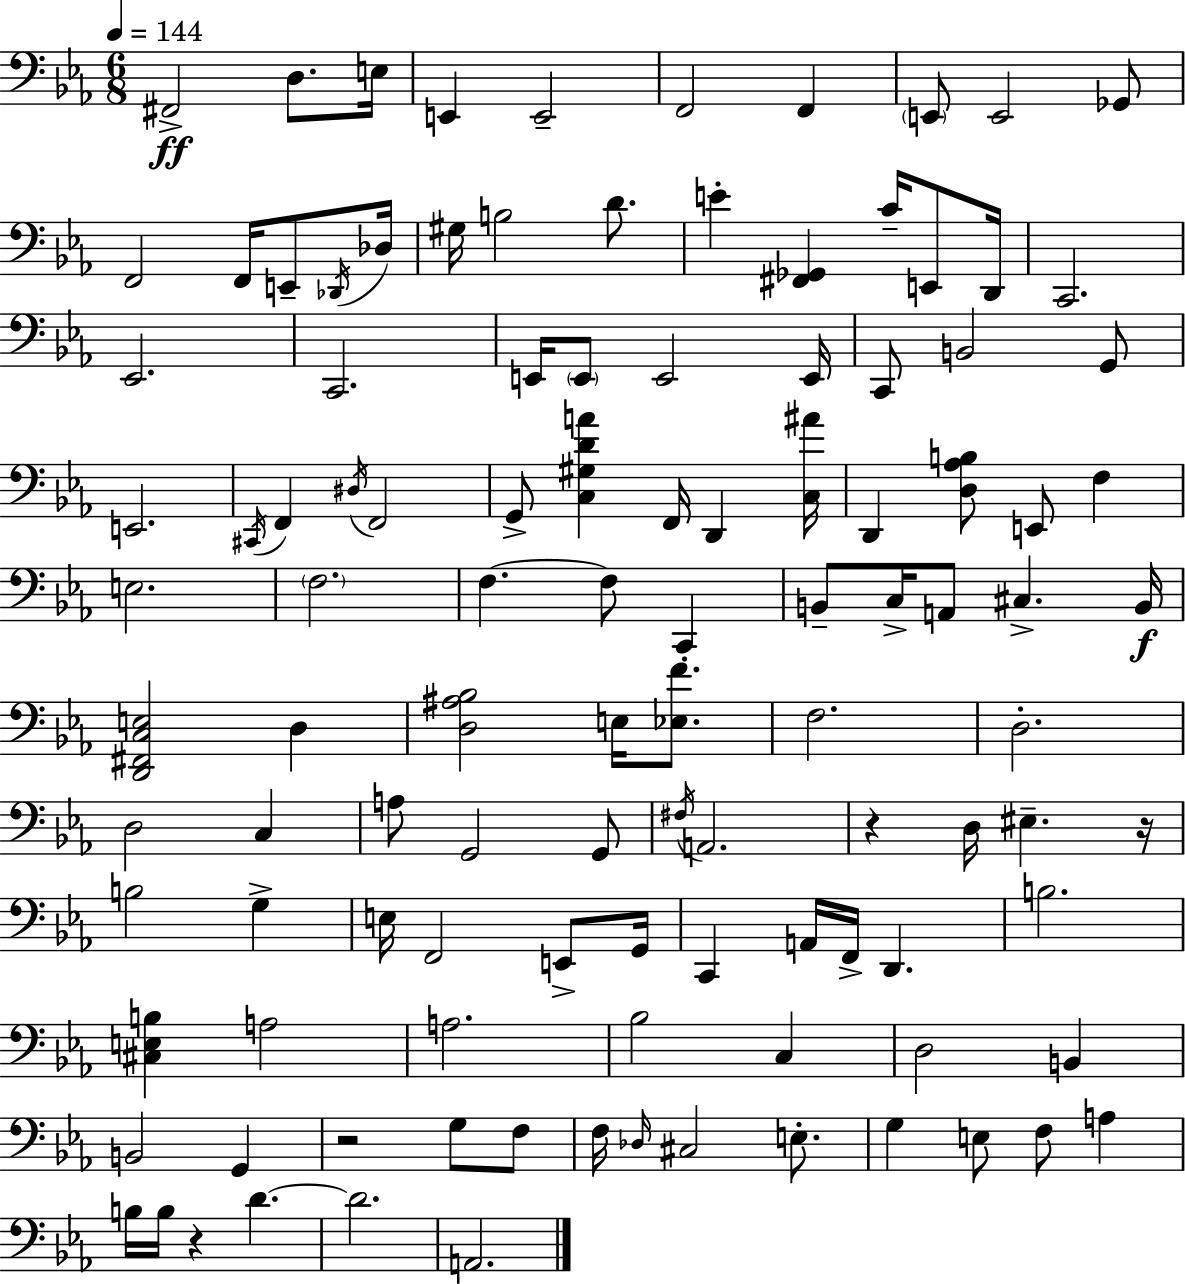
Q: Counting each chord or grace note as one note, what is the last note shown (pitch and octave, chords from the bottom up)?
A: A2